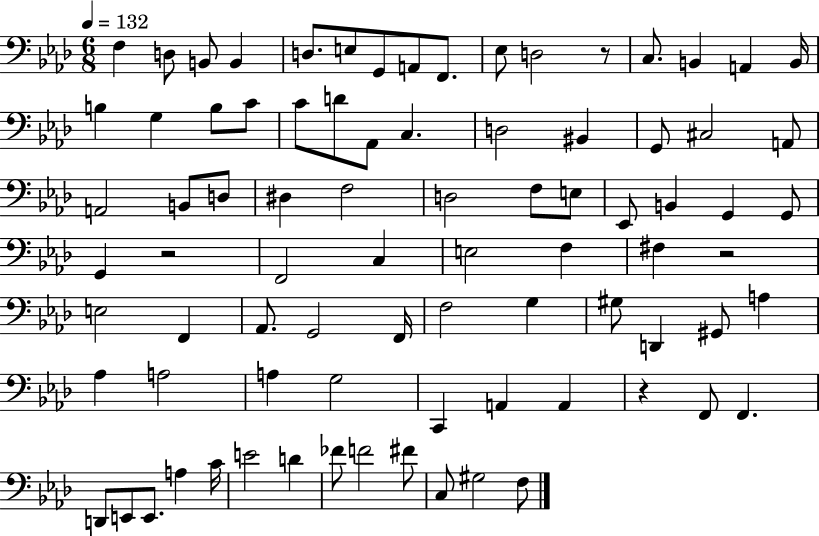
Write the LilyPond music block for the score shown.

{
  \clef bass
  \numericTimeSignature
  \time 6/8
  \key aes \major
  \tempo 4 = 132
  f4 d8 b,8 b,4 | d8. e8 g,8 a,8 f,8. | ees8 d2 r8 | c8. b,4 a,4 b,16 | \break b4 g4 b8 c'8 | c'8 d'8 aes,8 c4. | d2 bis,4 | g,8 cis2 a,8 | \break a,2 b,8 d8 | dis4 f2 | d2 f8 e8 | ees,8 b,4 g,4 g,8 | \break g,4 r2 | f,2 c4 | e2 f4 | fis4 r2 | \break e2 f,4 | aes,8. g,2 f,16 | f2 g4 | gis8 d,4 gis,8 a4 | \break aes4 a2 | a4 g2 | c,4 a,4 a,4 | r4 f,8 f,4. | \break d,8 e,8 e,8. a4 c'16 | e'2 d'4 | fes'8 f'2 fis'8 | c8 gis2 f8 | \break \bar "|."
}